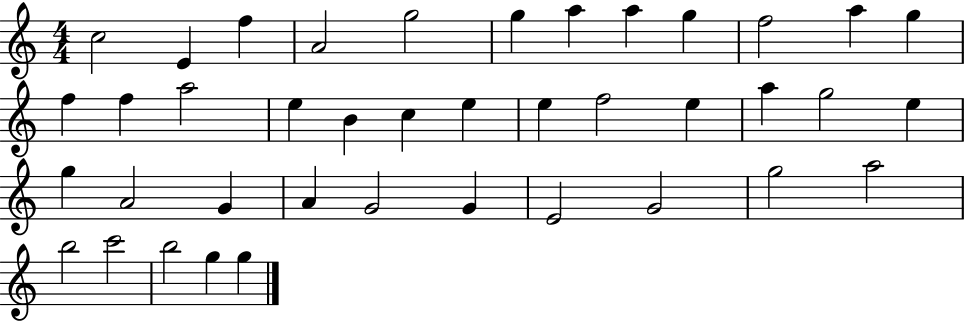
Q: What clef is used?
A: treble